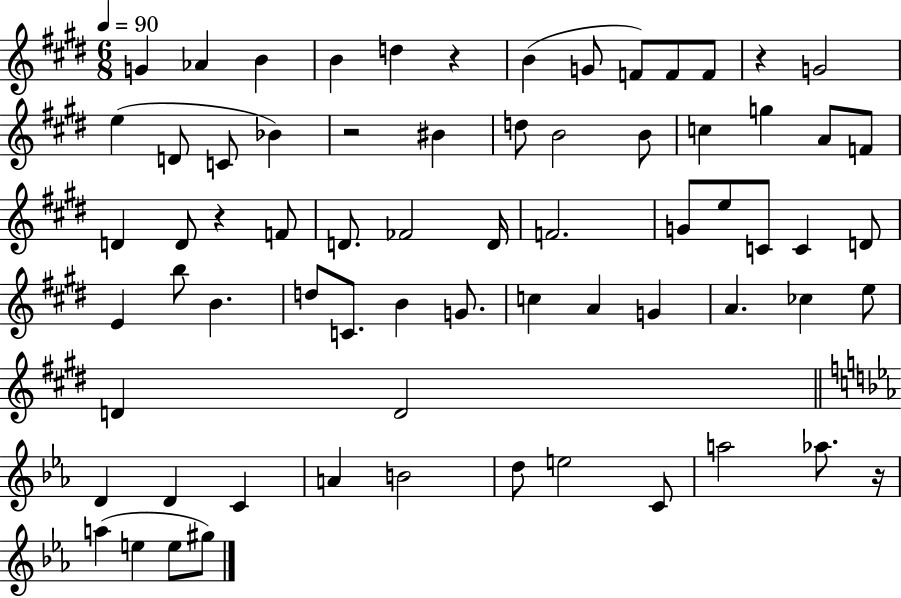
G4/q Ab4/q B4/q B4/q D5/q R/q B4/q G4/e F4/e F4/e F4/e R/q G4/h E5/q D4/e C4/e Bb4/q R/h B#4/q D5/e B4/h B4/e C5/q G5/q A4/e F4/e D4/q D4/e R/q F4/e D4/e. Fb4/h D4/s F4/h. G4/e E5/e C4/e C4/q D4/e E4/q B5/e B4/q. D5/e C4/e. B4/q G4/e. C5/q A4/q G4/q A4/q. Cb5/q E5/e D4/q D4/h D4/q D4/q C4/q A4/q B4/h D5/e E5/h C4/e A5/h Ab5/e. R/s A5/q E5/q E5/e G#5/e